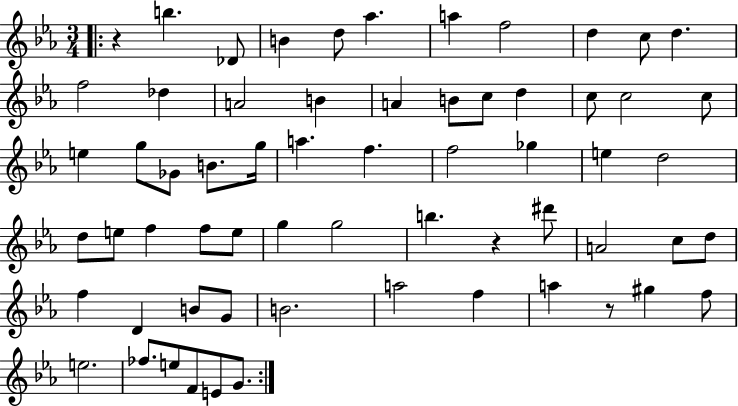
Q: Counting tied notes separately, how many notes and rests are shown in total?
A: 63